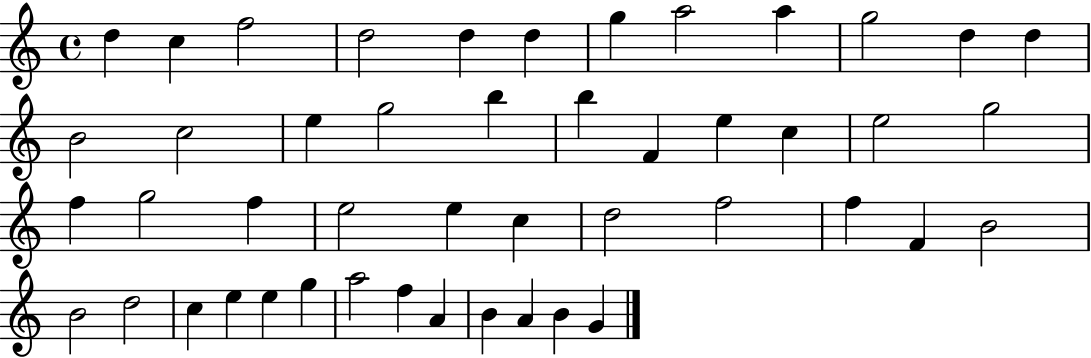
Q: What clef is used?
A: treble